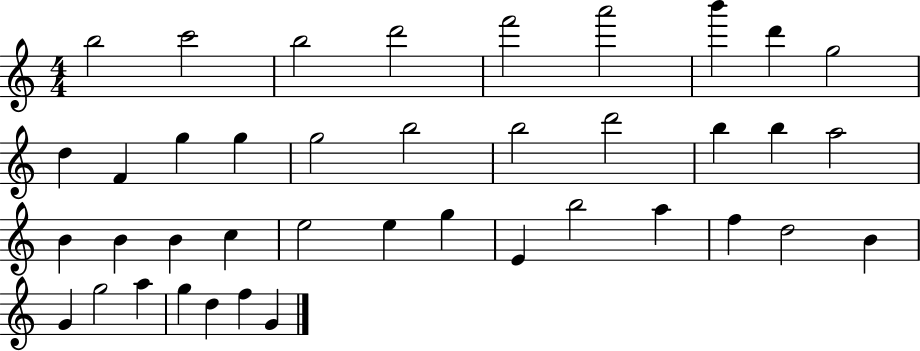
{
  \clef treble
  \numericTimeSignature
  \time 4/4
  \key c \major
  b''2 c'''2 | b''2 d'''2 | f'''2 a'''2 | b'''4 d'''4 g''2 | \break d''4 f'4 g''4 g''4 | g''2 b''2 | b''2 d'''2 | b''4 b''4 a''2 | \break b'4 b'4 b'4 c''4 | e''2 e''4 g''4 | e'4 b''2 a''4 | f''4 d''2 b'4 | \break g'4 g''2 a''4 | g''4 d''4 f''4 g'4 | \bar "|."
}